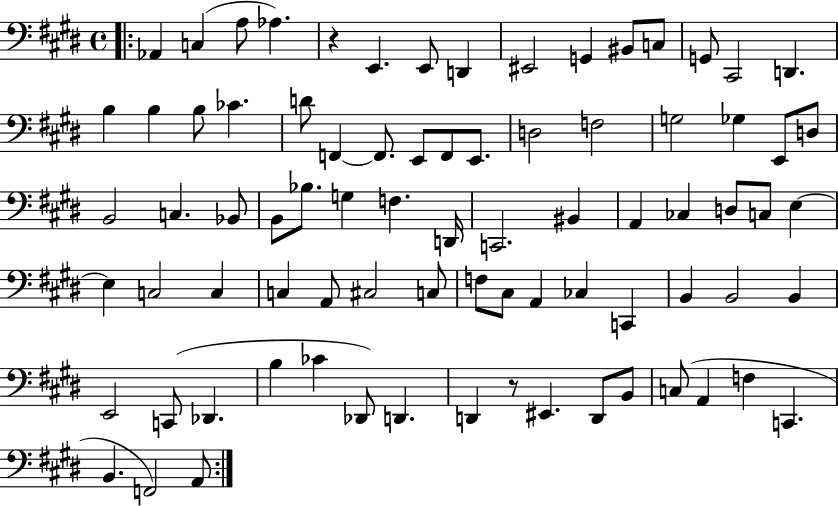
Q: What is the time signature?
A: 4/4